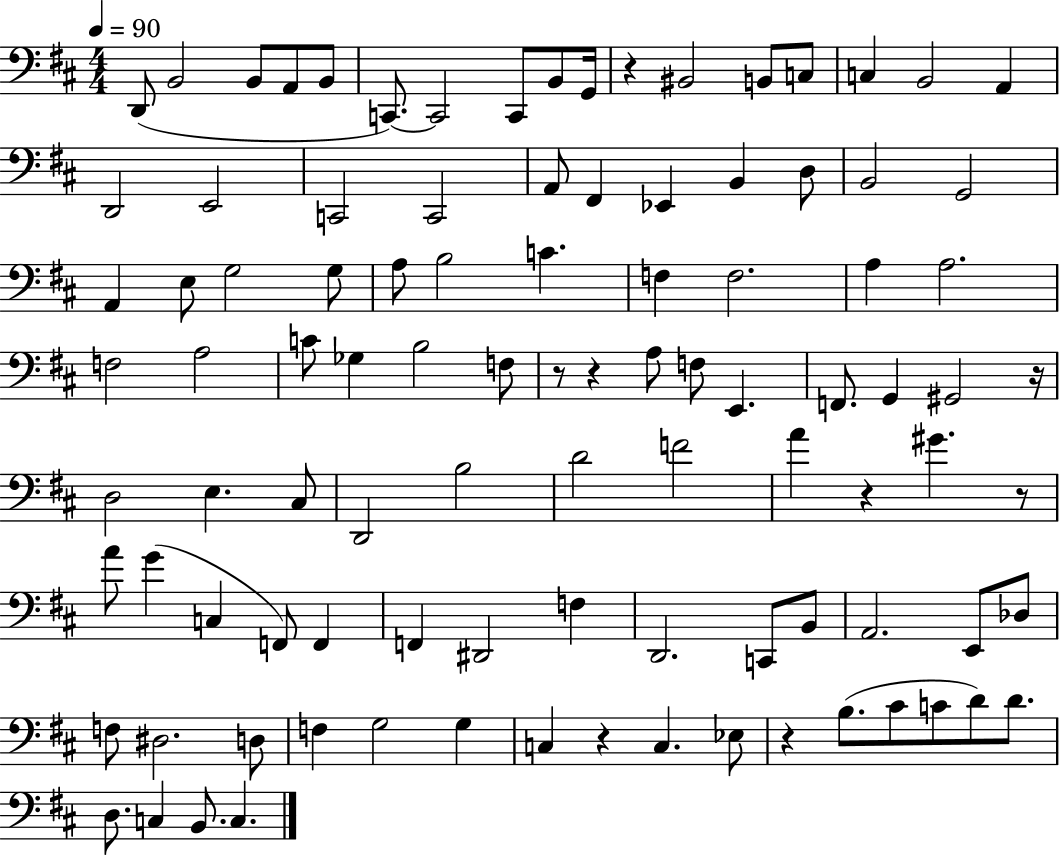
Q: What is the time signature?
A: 4/4